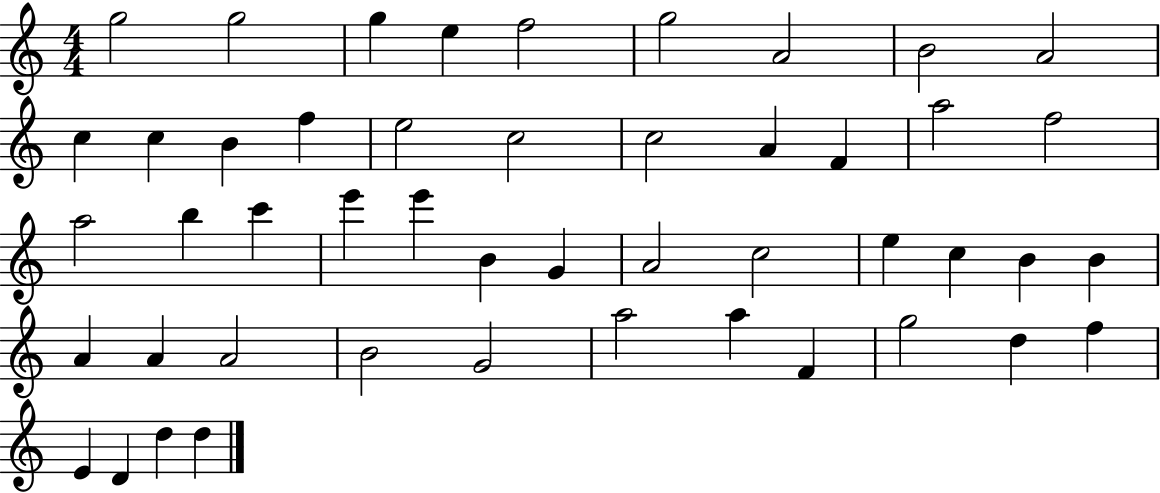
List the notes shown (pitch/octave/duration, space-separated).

G5/h G5/h G5/q E5/q F5/h G5/h A4/h B4/h A4/h C5/q C5/q B4/q F5/q E5/h C5/h C5/h A4/q F4/q A5/h F5/h A5/h B5/q C6/q E6/q E6/q B4/q G4/q A4/h C5/h E5/q C5/q B4/q B4/q A4/q A4/q A4/h B4/h G4/h A5/h A5/q F4/q G5/h D5/q F5/q E4/q D4/q D5/q D5/q